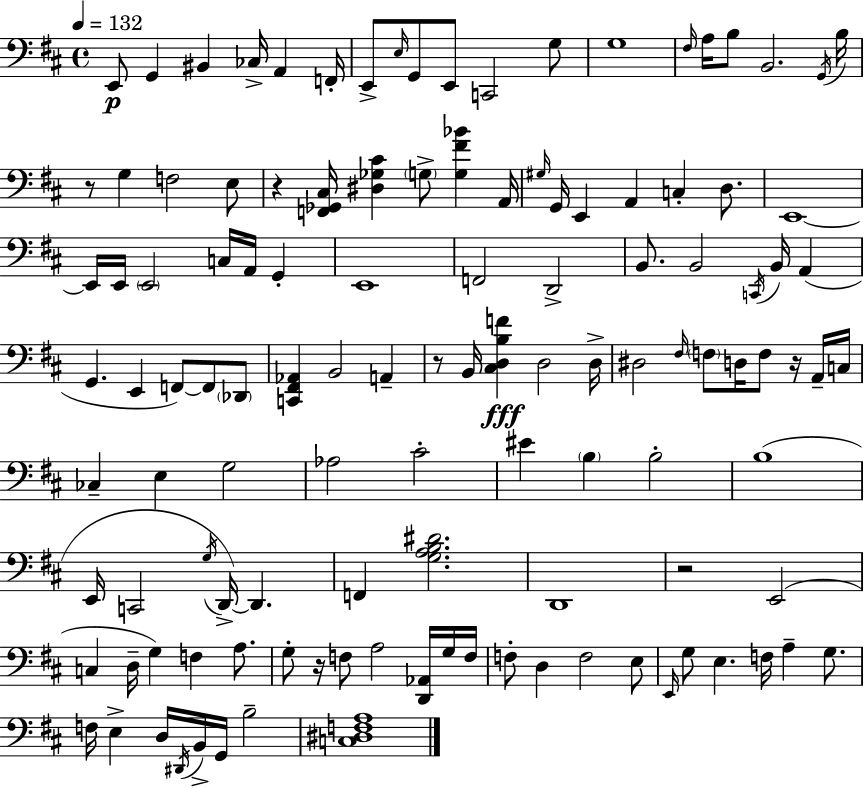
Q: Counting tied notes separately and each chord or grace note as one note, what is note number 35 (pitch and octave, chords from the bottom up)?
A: E2